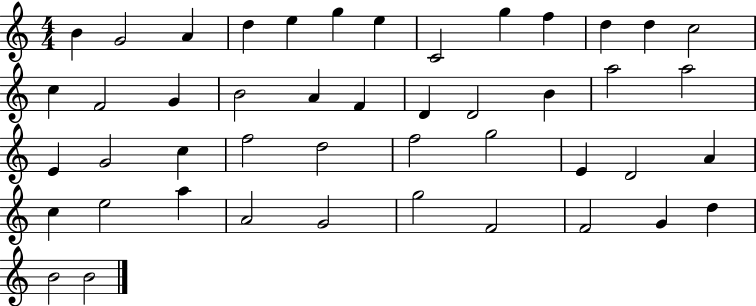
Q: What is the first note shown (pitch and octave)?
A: B4